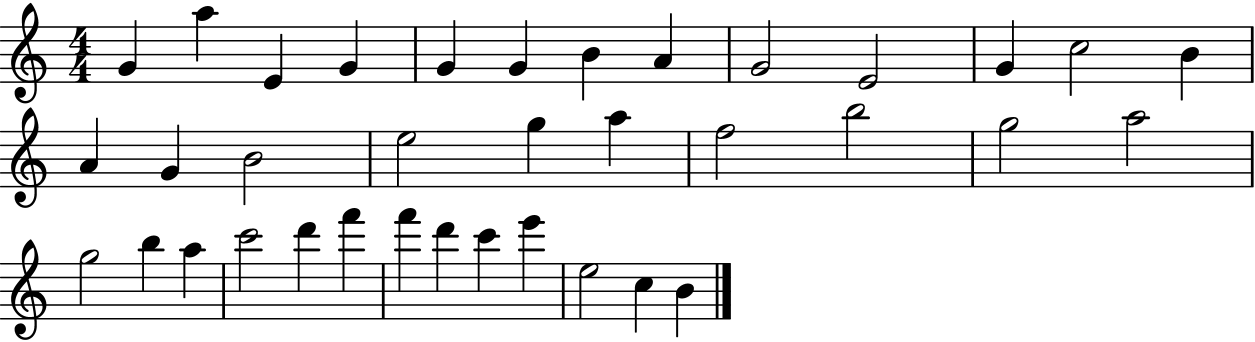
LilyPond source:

{
  \clef treble
  \numericTimeSignature
  \time 4/4
  \key c \major
  g'4 a''4 e'4 g'4 | g'4 g'4 b'4 a'4 | g'2 e'2 | g'4 c''2 b'4 | \break a'4 g'4 b'2 | e''2 g''4 a''4 | f''2 b''2 | g''2 a''2 | \break g''2 b''4 a''4 | c'''2 d'''4 f'''4 | f'''4 d'''4 c'''4 e'''4 | e''2 c''4 b'4 | \break \bar "|."
}